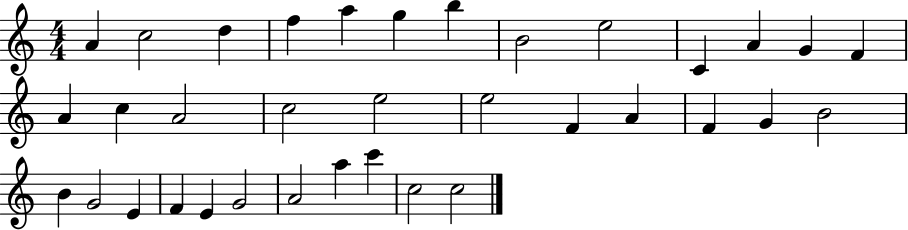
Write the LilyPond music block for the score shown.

{
  \clef treble
  \numericTimeSignature
  \time 4/4
  \key c \major
  a'4 c''2 d''4 | f''4 a''4 g''4 b''4 | b'2 e''2 | c'4 a'4 g'4 f'4 | \break a'4 c''4 a'2 | c''2 e''2 | e''2 f'4 a'4 | f'4 g'4 b'2 | \break b'4 g'2 e'4 | f'4 e'4 g'2 | a'2 a''4 c'''4 | c''2 c''2 | \break \bar "|."
}